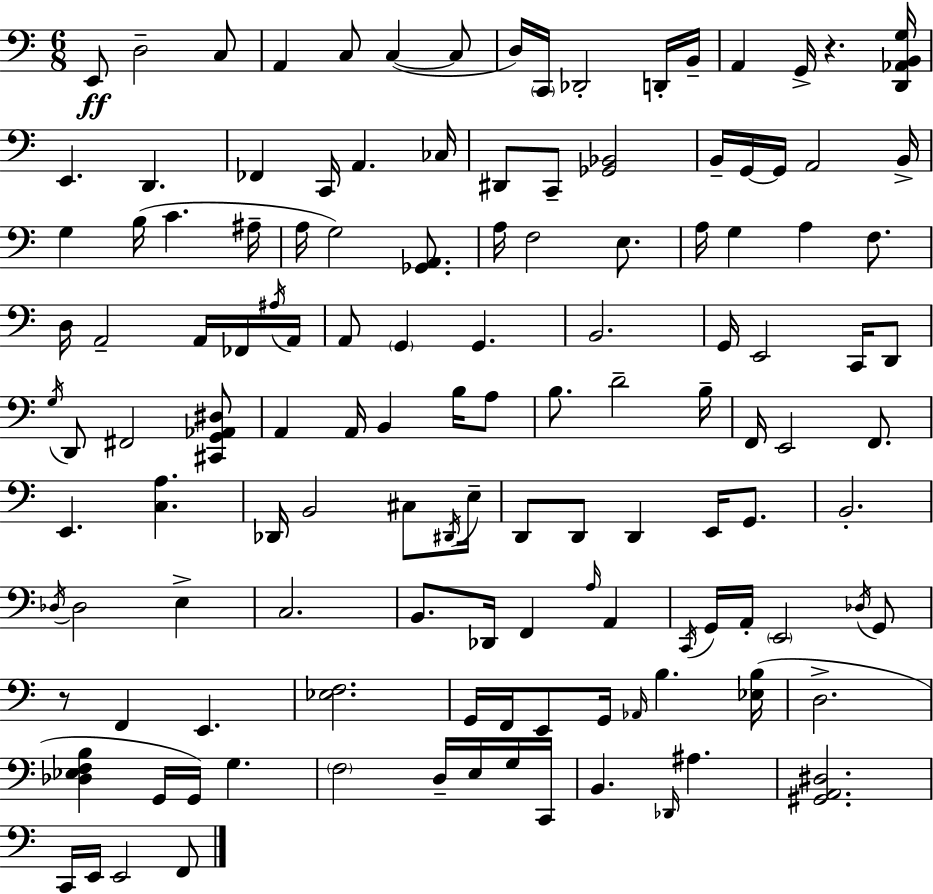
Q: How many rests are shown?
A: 2